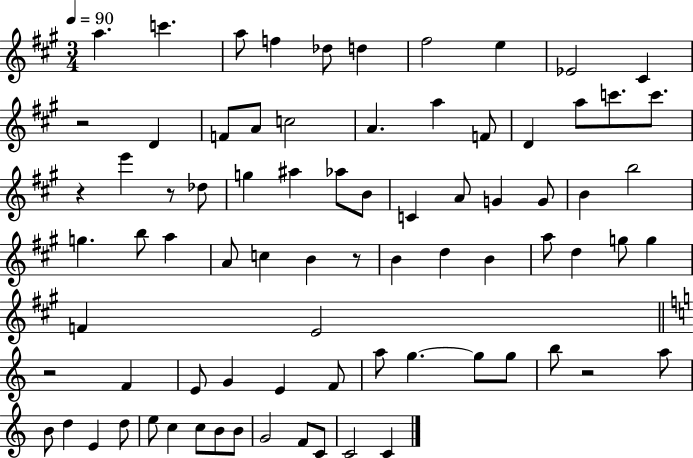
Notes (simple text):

A5/q. C6/q. A5/e F5/q Db5/e D5/q F#5/h E5/q Eb4/h C#4/q R/h D4/q F4/e A4/e C5/h A4/q. A5/q F4/e D4/q A5/e C6/e. C6/e. R/q E6/q R/e Db5/e G5/q A#5/q Ab5/e B4/e C4/q A4/e G4/q G4/e B4/q B5/h G5/q. B5/e A5/q A4/e C5/q B4/q R/e B4/q D5/q B4/q A5/e D5/q G5/e G5/q F4/q E4/h R/h F4/q E4/e G4/q E4/q F4/e A5/e G5/q. G5/e G5/e B5/e R/h A5/e B4/e D5/q E4/q D5/e E5/e C5/q C5/e B4/e B4/e G4/h F4/e C4/e C4/h C4/q